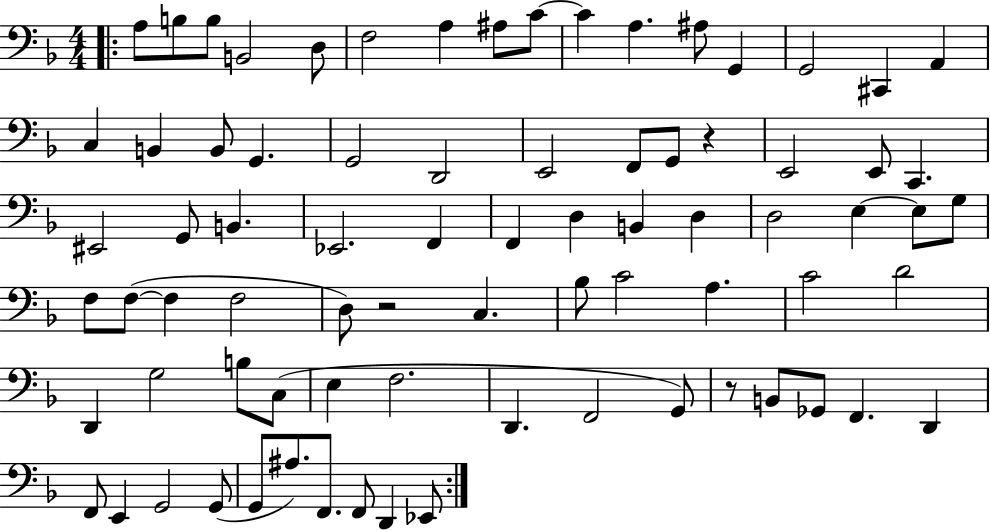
{
  \clef bass
  \numericTimeSignature
  \time 4/4
  \key f \major
  \repeat volta 2 { \bar ".|:" a8 b8 b8 b,2 d8 | f2 a4 ais8 c'8~ | c'4 a4. ais8 g,4 | g,2 cis,4 a,4 | \break c4 b,4 b,8 g,4. | g,2 d,2 | e,2 f,8 g,8 r4 | e,2 e,8 c,4. | \break eis,2 g,8 b,4. | ees,2. f,4 | f,4 d4 b,4 d4 | d2 e4~ e8 g8 | \break f8 f8~( f4 f2 | d8) r2 c4. | bes8 c'2 a4. | c'2 d'2 | \break d,4 g2 b8 c8( | e4 f2. | d,4. f,2 g,8) | r8 b,8 ges,8 f,4. d,4 | \break f,8 e,4 g,2 g,8( | g,8 ais8.) f,8. f,8 d,4 ees,8 | }
}